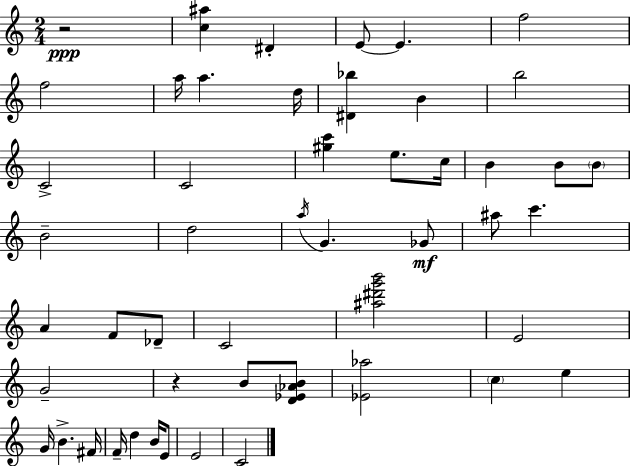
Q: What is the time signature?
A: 2/4